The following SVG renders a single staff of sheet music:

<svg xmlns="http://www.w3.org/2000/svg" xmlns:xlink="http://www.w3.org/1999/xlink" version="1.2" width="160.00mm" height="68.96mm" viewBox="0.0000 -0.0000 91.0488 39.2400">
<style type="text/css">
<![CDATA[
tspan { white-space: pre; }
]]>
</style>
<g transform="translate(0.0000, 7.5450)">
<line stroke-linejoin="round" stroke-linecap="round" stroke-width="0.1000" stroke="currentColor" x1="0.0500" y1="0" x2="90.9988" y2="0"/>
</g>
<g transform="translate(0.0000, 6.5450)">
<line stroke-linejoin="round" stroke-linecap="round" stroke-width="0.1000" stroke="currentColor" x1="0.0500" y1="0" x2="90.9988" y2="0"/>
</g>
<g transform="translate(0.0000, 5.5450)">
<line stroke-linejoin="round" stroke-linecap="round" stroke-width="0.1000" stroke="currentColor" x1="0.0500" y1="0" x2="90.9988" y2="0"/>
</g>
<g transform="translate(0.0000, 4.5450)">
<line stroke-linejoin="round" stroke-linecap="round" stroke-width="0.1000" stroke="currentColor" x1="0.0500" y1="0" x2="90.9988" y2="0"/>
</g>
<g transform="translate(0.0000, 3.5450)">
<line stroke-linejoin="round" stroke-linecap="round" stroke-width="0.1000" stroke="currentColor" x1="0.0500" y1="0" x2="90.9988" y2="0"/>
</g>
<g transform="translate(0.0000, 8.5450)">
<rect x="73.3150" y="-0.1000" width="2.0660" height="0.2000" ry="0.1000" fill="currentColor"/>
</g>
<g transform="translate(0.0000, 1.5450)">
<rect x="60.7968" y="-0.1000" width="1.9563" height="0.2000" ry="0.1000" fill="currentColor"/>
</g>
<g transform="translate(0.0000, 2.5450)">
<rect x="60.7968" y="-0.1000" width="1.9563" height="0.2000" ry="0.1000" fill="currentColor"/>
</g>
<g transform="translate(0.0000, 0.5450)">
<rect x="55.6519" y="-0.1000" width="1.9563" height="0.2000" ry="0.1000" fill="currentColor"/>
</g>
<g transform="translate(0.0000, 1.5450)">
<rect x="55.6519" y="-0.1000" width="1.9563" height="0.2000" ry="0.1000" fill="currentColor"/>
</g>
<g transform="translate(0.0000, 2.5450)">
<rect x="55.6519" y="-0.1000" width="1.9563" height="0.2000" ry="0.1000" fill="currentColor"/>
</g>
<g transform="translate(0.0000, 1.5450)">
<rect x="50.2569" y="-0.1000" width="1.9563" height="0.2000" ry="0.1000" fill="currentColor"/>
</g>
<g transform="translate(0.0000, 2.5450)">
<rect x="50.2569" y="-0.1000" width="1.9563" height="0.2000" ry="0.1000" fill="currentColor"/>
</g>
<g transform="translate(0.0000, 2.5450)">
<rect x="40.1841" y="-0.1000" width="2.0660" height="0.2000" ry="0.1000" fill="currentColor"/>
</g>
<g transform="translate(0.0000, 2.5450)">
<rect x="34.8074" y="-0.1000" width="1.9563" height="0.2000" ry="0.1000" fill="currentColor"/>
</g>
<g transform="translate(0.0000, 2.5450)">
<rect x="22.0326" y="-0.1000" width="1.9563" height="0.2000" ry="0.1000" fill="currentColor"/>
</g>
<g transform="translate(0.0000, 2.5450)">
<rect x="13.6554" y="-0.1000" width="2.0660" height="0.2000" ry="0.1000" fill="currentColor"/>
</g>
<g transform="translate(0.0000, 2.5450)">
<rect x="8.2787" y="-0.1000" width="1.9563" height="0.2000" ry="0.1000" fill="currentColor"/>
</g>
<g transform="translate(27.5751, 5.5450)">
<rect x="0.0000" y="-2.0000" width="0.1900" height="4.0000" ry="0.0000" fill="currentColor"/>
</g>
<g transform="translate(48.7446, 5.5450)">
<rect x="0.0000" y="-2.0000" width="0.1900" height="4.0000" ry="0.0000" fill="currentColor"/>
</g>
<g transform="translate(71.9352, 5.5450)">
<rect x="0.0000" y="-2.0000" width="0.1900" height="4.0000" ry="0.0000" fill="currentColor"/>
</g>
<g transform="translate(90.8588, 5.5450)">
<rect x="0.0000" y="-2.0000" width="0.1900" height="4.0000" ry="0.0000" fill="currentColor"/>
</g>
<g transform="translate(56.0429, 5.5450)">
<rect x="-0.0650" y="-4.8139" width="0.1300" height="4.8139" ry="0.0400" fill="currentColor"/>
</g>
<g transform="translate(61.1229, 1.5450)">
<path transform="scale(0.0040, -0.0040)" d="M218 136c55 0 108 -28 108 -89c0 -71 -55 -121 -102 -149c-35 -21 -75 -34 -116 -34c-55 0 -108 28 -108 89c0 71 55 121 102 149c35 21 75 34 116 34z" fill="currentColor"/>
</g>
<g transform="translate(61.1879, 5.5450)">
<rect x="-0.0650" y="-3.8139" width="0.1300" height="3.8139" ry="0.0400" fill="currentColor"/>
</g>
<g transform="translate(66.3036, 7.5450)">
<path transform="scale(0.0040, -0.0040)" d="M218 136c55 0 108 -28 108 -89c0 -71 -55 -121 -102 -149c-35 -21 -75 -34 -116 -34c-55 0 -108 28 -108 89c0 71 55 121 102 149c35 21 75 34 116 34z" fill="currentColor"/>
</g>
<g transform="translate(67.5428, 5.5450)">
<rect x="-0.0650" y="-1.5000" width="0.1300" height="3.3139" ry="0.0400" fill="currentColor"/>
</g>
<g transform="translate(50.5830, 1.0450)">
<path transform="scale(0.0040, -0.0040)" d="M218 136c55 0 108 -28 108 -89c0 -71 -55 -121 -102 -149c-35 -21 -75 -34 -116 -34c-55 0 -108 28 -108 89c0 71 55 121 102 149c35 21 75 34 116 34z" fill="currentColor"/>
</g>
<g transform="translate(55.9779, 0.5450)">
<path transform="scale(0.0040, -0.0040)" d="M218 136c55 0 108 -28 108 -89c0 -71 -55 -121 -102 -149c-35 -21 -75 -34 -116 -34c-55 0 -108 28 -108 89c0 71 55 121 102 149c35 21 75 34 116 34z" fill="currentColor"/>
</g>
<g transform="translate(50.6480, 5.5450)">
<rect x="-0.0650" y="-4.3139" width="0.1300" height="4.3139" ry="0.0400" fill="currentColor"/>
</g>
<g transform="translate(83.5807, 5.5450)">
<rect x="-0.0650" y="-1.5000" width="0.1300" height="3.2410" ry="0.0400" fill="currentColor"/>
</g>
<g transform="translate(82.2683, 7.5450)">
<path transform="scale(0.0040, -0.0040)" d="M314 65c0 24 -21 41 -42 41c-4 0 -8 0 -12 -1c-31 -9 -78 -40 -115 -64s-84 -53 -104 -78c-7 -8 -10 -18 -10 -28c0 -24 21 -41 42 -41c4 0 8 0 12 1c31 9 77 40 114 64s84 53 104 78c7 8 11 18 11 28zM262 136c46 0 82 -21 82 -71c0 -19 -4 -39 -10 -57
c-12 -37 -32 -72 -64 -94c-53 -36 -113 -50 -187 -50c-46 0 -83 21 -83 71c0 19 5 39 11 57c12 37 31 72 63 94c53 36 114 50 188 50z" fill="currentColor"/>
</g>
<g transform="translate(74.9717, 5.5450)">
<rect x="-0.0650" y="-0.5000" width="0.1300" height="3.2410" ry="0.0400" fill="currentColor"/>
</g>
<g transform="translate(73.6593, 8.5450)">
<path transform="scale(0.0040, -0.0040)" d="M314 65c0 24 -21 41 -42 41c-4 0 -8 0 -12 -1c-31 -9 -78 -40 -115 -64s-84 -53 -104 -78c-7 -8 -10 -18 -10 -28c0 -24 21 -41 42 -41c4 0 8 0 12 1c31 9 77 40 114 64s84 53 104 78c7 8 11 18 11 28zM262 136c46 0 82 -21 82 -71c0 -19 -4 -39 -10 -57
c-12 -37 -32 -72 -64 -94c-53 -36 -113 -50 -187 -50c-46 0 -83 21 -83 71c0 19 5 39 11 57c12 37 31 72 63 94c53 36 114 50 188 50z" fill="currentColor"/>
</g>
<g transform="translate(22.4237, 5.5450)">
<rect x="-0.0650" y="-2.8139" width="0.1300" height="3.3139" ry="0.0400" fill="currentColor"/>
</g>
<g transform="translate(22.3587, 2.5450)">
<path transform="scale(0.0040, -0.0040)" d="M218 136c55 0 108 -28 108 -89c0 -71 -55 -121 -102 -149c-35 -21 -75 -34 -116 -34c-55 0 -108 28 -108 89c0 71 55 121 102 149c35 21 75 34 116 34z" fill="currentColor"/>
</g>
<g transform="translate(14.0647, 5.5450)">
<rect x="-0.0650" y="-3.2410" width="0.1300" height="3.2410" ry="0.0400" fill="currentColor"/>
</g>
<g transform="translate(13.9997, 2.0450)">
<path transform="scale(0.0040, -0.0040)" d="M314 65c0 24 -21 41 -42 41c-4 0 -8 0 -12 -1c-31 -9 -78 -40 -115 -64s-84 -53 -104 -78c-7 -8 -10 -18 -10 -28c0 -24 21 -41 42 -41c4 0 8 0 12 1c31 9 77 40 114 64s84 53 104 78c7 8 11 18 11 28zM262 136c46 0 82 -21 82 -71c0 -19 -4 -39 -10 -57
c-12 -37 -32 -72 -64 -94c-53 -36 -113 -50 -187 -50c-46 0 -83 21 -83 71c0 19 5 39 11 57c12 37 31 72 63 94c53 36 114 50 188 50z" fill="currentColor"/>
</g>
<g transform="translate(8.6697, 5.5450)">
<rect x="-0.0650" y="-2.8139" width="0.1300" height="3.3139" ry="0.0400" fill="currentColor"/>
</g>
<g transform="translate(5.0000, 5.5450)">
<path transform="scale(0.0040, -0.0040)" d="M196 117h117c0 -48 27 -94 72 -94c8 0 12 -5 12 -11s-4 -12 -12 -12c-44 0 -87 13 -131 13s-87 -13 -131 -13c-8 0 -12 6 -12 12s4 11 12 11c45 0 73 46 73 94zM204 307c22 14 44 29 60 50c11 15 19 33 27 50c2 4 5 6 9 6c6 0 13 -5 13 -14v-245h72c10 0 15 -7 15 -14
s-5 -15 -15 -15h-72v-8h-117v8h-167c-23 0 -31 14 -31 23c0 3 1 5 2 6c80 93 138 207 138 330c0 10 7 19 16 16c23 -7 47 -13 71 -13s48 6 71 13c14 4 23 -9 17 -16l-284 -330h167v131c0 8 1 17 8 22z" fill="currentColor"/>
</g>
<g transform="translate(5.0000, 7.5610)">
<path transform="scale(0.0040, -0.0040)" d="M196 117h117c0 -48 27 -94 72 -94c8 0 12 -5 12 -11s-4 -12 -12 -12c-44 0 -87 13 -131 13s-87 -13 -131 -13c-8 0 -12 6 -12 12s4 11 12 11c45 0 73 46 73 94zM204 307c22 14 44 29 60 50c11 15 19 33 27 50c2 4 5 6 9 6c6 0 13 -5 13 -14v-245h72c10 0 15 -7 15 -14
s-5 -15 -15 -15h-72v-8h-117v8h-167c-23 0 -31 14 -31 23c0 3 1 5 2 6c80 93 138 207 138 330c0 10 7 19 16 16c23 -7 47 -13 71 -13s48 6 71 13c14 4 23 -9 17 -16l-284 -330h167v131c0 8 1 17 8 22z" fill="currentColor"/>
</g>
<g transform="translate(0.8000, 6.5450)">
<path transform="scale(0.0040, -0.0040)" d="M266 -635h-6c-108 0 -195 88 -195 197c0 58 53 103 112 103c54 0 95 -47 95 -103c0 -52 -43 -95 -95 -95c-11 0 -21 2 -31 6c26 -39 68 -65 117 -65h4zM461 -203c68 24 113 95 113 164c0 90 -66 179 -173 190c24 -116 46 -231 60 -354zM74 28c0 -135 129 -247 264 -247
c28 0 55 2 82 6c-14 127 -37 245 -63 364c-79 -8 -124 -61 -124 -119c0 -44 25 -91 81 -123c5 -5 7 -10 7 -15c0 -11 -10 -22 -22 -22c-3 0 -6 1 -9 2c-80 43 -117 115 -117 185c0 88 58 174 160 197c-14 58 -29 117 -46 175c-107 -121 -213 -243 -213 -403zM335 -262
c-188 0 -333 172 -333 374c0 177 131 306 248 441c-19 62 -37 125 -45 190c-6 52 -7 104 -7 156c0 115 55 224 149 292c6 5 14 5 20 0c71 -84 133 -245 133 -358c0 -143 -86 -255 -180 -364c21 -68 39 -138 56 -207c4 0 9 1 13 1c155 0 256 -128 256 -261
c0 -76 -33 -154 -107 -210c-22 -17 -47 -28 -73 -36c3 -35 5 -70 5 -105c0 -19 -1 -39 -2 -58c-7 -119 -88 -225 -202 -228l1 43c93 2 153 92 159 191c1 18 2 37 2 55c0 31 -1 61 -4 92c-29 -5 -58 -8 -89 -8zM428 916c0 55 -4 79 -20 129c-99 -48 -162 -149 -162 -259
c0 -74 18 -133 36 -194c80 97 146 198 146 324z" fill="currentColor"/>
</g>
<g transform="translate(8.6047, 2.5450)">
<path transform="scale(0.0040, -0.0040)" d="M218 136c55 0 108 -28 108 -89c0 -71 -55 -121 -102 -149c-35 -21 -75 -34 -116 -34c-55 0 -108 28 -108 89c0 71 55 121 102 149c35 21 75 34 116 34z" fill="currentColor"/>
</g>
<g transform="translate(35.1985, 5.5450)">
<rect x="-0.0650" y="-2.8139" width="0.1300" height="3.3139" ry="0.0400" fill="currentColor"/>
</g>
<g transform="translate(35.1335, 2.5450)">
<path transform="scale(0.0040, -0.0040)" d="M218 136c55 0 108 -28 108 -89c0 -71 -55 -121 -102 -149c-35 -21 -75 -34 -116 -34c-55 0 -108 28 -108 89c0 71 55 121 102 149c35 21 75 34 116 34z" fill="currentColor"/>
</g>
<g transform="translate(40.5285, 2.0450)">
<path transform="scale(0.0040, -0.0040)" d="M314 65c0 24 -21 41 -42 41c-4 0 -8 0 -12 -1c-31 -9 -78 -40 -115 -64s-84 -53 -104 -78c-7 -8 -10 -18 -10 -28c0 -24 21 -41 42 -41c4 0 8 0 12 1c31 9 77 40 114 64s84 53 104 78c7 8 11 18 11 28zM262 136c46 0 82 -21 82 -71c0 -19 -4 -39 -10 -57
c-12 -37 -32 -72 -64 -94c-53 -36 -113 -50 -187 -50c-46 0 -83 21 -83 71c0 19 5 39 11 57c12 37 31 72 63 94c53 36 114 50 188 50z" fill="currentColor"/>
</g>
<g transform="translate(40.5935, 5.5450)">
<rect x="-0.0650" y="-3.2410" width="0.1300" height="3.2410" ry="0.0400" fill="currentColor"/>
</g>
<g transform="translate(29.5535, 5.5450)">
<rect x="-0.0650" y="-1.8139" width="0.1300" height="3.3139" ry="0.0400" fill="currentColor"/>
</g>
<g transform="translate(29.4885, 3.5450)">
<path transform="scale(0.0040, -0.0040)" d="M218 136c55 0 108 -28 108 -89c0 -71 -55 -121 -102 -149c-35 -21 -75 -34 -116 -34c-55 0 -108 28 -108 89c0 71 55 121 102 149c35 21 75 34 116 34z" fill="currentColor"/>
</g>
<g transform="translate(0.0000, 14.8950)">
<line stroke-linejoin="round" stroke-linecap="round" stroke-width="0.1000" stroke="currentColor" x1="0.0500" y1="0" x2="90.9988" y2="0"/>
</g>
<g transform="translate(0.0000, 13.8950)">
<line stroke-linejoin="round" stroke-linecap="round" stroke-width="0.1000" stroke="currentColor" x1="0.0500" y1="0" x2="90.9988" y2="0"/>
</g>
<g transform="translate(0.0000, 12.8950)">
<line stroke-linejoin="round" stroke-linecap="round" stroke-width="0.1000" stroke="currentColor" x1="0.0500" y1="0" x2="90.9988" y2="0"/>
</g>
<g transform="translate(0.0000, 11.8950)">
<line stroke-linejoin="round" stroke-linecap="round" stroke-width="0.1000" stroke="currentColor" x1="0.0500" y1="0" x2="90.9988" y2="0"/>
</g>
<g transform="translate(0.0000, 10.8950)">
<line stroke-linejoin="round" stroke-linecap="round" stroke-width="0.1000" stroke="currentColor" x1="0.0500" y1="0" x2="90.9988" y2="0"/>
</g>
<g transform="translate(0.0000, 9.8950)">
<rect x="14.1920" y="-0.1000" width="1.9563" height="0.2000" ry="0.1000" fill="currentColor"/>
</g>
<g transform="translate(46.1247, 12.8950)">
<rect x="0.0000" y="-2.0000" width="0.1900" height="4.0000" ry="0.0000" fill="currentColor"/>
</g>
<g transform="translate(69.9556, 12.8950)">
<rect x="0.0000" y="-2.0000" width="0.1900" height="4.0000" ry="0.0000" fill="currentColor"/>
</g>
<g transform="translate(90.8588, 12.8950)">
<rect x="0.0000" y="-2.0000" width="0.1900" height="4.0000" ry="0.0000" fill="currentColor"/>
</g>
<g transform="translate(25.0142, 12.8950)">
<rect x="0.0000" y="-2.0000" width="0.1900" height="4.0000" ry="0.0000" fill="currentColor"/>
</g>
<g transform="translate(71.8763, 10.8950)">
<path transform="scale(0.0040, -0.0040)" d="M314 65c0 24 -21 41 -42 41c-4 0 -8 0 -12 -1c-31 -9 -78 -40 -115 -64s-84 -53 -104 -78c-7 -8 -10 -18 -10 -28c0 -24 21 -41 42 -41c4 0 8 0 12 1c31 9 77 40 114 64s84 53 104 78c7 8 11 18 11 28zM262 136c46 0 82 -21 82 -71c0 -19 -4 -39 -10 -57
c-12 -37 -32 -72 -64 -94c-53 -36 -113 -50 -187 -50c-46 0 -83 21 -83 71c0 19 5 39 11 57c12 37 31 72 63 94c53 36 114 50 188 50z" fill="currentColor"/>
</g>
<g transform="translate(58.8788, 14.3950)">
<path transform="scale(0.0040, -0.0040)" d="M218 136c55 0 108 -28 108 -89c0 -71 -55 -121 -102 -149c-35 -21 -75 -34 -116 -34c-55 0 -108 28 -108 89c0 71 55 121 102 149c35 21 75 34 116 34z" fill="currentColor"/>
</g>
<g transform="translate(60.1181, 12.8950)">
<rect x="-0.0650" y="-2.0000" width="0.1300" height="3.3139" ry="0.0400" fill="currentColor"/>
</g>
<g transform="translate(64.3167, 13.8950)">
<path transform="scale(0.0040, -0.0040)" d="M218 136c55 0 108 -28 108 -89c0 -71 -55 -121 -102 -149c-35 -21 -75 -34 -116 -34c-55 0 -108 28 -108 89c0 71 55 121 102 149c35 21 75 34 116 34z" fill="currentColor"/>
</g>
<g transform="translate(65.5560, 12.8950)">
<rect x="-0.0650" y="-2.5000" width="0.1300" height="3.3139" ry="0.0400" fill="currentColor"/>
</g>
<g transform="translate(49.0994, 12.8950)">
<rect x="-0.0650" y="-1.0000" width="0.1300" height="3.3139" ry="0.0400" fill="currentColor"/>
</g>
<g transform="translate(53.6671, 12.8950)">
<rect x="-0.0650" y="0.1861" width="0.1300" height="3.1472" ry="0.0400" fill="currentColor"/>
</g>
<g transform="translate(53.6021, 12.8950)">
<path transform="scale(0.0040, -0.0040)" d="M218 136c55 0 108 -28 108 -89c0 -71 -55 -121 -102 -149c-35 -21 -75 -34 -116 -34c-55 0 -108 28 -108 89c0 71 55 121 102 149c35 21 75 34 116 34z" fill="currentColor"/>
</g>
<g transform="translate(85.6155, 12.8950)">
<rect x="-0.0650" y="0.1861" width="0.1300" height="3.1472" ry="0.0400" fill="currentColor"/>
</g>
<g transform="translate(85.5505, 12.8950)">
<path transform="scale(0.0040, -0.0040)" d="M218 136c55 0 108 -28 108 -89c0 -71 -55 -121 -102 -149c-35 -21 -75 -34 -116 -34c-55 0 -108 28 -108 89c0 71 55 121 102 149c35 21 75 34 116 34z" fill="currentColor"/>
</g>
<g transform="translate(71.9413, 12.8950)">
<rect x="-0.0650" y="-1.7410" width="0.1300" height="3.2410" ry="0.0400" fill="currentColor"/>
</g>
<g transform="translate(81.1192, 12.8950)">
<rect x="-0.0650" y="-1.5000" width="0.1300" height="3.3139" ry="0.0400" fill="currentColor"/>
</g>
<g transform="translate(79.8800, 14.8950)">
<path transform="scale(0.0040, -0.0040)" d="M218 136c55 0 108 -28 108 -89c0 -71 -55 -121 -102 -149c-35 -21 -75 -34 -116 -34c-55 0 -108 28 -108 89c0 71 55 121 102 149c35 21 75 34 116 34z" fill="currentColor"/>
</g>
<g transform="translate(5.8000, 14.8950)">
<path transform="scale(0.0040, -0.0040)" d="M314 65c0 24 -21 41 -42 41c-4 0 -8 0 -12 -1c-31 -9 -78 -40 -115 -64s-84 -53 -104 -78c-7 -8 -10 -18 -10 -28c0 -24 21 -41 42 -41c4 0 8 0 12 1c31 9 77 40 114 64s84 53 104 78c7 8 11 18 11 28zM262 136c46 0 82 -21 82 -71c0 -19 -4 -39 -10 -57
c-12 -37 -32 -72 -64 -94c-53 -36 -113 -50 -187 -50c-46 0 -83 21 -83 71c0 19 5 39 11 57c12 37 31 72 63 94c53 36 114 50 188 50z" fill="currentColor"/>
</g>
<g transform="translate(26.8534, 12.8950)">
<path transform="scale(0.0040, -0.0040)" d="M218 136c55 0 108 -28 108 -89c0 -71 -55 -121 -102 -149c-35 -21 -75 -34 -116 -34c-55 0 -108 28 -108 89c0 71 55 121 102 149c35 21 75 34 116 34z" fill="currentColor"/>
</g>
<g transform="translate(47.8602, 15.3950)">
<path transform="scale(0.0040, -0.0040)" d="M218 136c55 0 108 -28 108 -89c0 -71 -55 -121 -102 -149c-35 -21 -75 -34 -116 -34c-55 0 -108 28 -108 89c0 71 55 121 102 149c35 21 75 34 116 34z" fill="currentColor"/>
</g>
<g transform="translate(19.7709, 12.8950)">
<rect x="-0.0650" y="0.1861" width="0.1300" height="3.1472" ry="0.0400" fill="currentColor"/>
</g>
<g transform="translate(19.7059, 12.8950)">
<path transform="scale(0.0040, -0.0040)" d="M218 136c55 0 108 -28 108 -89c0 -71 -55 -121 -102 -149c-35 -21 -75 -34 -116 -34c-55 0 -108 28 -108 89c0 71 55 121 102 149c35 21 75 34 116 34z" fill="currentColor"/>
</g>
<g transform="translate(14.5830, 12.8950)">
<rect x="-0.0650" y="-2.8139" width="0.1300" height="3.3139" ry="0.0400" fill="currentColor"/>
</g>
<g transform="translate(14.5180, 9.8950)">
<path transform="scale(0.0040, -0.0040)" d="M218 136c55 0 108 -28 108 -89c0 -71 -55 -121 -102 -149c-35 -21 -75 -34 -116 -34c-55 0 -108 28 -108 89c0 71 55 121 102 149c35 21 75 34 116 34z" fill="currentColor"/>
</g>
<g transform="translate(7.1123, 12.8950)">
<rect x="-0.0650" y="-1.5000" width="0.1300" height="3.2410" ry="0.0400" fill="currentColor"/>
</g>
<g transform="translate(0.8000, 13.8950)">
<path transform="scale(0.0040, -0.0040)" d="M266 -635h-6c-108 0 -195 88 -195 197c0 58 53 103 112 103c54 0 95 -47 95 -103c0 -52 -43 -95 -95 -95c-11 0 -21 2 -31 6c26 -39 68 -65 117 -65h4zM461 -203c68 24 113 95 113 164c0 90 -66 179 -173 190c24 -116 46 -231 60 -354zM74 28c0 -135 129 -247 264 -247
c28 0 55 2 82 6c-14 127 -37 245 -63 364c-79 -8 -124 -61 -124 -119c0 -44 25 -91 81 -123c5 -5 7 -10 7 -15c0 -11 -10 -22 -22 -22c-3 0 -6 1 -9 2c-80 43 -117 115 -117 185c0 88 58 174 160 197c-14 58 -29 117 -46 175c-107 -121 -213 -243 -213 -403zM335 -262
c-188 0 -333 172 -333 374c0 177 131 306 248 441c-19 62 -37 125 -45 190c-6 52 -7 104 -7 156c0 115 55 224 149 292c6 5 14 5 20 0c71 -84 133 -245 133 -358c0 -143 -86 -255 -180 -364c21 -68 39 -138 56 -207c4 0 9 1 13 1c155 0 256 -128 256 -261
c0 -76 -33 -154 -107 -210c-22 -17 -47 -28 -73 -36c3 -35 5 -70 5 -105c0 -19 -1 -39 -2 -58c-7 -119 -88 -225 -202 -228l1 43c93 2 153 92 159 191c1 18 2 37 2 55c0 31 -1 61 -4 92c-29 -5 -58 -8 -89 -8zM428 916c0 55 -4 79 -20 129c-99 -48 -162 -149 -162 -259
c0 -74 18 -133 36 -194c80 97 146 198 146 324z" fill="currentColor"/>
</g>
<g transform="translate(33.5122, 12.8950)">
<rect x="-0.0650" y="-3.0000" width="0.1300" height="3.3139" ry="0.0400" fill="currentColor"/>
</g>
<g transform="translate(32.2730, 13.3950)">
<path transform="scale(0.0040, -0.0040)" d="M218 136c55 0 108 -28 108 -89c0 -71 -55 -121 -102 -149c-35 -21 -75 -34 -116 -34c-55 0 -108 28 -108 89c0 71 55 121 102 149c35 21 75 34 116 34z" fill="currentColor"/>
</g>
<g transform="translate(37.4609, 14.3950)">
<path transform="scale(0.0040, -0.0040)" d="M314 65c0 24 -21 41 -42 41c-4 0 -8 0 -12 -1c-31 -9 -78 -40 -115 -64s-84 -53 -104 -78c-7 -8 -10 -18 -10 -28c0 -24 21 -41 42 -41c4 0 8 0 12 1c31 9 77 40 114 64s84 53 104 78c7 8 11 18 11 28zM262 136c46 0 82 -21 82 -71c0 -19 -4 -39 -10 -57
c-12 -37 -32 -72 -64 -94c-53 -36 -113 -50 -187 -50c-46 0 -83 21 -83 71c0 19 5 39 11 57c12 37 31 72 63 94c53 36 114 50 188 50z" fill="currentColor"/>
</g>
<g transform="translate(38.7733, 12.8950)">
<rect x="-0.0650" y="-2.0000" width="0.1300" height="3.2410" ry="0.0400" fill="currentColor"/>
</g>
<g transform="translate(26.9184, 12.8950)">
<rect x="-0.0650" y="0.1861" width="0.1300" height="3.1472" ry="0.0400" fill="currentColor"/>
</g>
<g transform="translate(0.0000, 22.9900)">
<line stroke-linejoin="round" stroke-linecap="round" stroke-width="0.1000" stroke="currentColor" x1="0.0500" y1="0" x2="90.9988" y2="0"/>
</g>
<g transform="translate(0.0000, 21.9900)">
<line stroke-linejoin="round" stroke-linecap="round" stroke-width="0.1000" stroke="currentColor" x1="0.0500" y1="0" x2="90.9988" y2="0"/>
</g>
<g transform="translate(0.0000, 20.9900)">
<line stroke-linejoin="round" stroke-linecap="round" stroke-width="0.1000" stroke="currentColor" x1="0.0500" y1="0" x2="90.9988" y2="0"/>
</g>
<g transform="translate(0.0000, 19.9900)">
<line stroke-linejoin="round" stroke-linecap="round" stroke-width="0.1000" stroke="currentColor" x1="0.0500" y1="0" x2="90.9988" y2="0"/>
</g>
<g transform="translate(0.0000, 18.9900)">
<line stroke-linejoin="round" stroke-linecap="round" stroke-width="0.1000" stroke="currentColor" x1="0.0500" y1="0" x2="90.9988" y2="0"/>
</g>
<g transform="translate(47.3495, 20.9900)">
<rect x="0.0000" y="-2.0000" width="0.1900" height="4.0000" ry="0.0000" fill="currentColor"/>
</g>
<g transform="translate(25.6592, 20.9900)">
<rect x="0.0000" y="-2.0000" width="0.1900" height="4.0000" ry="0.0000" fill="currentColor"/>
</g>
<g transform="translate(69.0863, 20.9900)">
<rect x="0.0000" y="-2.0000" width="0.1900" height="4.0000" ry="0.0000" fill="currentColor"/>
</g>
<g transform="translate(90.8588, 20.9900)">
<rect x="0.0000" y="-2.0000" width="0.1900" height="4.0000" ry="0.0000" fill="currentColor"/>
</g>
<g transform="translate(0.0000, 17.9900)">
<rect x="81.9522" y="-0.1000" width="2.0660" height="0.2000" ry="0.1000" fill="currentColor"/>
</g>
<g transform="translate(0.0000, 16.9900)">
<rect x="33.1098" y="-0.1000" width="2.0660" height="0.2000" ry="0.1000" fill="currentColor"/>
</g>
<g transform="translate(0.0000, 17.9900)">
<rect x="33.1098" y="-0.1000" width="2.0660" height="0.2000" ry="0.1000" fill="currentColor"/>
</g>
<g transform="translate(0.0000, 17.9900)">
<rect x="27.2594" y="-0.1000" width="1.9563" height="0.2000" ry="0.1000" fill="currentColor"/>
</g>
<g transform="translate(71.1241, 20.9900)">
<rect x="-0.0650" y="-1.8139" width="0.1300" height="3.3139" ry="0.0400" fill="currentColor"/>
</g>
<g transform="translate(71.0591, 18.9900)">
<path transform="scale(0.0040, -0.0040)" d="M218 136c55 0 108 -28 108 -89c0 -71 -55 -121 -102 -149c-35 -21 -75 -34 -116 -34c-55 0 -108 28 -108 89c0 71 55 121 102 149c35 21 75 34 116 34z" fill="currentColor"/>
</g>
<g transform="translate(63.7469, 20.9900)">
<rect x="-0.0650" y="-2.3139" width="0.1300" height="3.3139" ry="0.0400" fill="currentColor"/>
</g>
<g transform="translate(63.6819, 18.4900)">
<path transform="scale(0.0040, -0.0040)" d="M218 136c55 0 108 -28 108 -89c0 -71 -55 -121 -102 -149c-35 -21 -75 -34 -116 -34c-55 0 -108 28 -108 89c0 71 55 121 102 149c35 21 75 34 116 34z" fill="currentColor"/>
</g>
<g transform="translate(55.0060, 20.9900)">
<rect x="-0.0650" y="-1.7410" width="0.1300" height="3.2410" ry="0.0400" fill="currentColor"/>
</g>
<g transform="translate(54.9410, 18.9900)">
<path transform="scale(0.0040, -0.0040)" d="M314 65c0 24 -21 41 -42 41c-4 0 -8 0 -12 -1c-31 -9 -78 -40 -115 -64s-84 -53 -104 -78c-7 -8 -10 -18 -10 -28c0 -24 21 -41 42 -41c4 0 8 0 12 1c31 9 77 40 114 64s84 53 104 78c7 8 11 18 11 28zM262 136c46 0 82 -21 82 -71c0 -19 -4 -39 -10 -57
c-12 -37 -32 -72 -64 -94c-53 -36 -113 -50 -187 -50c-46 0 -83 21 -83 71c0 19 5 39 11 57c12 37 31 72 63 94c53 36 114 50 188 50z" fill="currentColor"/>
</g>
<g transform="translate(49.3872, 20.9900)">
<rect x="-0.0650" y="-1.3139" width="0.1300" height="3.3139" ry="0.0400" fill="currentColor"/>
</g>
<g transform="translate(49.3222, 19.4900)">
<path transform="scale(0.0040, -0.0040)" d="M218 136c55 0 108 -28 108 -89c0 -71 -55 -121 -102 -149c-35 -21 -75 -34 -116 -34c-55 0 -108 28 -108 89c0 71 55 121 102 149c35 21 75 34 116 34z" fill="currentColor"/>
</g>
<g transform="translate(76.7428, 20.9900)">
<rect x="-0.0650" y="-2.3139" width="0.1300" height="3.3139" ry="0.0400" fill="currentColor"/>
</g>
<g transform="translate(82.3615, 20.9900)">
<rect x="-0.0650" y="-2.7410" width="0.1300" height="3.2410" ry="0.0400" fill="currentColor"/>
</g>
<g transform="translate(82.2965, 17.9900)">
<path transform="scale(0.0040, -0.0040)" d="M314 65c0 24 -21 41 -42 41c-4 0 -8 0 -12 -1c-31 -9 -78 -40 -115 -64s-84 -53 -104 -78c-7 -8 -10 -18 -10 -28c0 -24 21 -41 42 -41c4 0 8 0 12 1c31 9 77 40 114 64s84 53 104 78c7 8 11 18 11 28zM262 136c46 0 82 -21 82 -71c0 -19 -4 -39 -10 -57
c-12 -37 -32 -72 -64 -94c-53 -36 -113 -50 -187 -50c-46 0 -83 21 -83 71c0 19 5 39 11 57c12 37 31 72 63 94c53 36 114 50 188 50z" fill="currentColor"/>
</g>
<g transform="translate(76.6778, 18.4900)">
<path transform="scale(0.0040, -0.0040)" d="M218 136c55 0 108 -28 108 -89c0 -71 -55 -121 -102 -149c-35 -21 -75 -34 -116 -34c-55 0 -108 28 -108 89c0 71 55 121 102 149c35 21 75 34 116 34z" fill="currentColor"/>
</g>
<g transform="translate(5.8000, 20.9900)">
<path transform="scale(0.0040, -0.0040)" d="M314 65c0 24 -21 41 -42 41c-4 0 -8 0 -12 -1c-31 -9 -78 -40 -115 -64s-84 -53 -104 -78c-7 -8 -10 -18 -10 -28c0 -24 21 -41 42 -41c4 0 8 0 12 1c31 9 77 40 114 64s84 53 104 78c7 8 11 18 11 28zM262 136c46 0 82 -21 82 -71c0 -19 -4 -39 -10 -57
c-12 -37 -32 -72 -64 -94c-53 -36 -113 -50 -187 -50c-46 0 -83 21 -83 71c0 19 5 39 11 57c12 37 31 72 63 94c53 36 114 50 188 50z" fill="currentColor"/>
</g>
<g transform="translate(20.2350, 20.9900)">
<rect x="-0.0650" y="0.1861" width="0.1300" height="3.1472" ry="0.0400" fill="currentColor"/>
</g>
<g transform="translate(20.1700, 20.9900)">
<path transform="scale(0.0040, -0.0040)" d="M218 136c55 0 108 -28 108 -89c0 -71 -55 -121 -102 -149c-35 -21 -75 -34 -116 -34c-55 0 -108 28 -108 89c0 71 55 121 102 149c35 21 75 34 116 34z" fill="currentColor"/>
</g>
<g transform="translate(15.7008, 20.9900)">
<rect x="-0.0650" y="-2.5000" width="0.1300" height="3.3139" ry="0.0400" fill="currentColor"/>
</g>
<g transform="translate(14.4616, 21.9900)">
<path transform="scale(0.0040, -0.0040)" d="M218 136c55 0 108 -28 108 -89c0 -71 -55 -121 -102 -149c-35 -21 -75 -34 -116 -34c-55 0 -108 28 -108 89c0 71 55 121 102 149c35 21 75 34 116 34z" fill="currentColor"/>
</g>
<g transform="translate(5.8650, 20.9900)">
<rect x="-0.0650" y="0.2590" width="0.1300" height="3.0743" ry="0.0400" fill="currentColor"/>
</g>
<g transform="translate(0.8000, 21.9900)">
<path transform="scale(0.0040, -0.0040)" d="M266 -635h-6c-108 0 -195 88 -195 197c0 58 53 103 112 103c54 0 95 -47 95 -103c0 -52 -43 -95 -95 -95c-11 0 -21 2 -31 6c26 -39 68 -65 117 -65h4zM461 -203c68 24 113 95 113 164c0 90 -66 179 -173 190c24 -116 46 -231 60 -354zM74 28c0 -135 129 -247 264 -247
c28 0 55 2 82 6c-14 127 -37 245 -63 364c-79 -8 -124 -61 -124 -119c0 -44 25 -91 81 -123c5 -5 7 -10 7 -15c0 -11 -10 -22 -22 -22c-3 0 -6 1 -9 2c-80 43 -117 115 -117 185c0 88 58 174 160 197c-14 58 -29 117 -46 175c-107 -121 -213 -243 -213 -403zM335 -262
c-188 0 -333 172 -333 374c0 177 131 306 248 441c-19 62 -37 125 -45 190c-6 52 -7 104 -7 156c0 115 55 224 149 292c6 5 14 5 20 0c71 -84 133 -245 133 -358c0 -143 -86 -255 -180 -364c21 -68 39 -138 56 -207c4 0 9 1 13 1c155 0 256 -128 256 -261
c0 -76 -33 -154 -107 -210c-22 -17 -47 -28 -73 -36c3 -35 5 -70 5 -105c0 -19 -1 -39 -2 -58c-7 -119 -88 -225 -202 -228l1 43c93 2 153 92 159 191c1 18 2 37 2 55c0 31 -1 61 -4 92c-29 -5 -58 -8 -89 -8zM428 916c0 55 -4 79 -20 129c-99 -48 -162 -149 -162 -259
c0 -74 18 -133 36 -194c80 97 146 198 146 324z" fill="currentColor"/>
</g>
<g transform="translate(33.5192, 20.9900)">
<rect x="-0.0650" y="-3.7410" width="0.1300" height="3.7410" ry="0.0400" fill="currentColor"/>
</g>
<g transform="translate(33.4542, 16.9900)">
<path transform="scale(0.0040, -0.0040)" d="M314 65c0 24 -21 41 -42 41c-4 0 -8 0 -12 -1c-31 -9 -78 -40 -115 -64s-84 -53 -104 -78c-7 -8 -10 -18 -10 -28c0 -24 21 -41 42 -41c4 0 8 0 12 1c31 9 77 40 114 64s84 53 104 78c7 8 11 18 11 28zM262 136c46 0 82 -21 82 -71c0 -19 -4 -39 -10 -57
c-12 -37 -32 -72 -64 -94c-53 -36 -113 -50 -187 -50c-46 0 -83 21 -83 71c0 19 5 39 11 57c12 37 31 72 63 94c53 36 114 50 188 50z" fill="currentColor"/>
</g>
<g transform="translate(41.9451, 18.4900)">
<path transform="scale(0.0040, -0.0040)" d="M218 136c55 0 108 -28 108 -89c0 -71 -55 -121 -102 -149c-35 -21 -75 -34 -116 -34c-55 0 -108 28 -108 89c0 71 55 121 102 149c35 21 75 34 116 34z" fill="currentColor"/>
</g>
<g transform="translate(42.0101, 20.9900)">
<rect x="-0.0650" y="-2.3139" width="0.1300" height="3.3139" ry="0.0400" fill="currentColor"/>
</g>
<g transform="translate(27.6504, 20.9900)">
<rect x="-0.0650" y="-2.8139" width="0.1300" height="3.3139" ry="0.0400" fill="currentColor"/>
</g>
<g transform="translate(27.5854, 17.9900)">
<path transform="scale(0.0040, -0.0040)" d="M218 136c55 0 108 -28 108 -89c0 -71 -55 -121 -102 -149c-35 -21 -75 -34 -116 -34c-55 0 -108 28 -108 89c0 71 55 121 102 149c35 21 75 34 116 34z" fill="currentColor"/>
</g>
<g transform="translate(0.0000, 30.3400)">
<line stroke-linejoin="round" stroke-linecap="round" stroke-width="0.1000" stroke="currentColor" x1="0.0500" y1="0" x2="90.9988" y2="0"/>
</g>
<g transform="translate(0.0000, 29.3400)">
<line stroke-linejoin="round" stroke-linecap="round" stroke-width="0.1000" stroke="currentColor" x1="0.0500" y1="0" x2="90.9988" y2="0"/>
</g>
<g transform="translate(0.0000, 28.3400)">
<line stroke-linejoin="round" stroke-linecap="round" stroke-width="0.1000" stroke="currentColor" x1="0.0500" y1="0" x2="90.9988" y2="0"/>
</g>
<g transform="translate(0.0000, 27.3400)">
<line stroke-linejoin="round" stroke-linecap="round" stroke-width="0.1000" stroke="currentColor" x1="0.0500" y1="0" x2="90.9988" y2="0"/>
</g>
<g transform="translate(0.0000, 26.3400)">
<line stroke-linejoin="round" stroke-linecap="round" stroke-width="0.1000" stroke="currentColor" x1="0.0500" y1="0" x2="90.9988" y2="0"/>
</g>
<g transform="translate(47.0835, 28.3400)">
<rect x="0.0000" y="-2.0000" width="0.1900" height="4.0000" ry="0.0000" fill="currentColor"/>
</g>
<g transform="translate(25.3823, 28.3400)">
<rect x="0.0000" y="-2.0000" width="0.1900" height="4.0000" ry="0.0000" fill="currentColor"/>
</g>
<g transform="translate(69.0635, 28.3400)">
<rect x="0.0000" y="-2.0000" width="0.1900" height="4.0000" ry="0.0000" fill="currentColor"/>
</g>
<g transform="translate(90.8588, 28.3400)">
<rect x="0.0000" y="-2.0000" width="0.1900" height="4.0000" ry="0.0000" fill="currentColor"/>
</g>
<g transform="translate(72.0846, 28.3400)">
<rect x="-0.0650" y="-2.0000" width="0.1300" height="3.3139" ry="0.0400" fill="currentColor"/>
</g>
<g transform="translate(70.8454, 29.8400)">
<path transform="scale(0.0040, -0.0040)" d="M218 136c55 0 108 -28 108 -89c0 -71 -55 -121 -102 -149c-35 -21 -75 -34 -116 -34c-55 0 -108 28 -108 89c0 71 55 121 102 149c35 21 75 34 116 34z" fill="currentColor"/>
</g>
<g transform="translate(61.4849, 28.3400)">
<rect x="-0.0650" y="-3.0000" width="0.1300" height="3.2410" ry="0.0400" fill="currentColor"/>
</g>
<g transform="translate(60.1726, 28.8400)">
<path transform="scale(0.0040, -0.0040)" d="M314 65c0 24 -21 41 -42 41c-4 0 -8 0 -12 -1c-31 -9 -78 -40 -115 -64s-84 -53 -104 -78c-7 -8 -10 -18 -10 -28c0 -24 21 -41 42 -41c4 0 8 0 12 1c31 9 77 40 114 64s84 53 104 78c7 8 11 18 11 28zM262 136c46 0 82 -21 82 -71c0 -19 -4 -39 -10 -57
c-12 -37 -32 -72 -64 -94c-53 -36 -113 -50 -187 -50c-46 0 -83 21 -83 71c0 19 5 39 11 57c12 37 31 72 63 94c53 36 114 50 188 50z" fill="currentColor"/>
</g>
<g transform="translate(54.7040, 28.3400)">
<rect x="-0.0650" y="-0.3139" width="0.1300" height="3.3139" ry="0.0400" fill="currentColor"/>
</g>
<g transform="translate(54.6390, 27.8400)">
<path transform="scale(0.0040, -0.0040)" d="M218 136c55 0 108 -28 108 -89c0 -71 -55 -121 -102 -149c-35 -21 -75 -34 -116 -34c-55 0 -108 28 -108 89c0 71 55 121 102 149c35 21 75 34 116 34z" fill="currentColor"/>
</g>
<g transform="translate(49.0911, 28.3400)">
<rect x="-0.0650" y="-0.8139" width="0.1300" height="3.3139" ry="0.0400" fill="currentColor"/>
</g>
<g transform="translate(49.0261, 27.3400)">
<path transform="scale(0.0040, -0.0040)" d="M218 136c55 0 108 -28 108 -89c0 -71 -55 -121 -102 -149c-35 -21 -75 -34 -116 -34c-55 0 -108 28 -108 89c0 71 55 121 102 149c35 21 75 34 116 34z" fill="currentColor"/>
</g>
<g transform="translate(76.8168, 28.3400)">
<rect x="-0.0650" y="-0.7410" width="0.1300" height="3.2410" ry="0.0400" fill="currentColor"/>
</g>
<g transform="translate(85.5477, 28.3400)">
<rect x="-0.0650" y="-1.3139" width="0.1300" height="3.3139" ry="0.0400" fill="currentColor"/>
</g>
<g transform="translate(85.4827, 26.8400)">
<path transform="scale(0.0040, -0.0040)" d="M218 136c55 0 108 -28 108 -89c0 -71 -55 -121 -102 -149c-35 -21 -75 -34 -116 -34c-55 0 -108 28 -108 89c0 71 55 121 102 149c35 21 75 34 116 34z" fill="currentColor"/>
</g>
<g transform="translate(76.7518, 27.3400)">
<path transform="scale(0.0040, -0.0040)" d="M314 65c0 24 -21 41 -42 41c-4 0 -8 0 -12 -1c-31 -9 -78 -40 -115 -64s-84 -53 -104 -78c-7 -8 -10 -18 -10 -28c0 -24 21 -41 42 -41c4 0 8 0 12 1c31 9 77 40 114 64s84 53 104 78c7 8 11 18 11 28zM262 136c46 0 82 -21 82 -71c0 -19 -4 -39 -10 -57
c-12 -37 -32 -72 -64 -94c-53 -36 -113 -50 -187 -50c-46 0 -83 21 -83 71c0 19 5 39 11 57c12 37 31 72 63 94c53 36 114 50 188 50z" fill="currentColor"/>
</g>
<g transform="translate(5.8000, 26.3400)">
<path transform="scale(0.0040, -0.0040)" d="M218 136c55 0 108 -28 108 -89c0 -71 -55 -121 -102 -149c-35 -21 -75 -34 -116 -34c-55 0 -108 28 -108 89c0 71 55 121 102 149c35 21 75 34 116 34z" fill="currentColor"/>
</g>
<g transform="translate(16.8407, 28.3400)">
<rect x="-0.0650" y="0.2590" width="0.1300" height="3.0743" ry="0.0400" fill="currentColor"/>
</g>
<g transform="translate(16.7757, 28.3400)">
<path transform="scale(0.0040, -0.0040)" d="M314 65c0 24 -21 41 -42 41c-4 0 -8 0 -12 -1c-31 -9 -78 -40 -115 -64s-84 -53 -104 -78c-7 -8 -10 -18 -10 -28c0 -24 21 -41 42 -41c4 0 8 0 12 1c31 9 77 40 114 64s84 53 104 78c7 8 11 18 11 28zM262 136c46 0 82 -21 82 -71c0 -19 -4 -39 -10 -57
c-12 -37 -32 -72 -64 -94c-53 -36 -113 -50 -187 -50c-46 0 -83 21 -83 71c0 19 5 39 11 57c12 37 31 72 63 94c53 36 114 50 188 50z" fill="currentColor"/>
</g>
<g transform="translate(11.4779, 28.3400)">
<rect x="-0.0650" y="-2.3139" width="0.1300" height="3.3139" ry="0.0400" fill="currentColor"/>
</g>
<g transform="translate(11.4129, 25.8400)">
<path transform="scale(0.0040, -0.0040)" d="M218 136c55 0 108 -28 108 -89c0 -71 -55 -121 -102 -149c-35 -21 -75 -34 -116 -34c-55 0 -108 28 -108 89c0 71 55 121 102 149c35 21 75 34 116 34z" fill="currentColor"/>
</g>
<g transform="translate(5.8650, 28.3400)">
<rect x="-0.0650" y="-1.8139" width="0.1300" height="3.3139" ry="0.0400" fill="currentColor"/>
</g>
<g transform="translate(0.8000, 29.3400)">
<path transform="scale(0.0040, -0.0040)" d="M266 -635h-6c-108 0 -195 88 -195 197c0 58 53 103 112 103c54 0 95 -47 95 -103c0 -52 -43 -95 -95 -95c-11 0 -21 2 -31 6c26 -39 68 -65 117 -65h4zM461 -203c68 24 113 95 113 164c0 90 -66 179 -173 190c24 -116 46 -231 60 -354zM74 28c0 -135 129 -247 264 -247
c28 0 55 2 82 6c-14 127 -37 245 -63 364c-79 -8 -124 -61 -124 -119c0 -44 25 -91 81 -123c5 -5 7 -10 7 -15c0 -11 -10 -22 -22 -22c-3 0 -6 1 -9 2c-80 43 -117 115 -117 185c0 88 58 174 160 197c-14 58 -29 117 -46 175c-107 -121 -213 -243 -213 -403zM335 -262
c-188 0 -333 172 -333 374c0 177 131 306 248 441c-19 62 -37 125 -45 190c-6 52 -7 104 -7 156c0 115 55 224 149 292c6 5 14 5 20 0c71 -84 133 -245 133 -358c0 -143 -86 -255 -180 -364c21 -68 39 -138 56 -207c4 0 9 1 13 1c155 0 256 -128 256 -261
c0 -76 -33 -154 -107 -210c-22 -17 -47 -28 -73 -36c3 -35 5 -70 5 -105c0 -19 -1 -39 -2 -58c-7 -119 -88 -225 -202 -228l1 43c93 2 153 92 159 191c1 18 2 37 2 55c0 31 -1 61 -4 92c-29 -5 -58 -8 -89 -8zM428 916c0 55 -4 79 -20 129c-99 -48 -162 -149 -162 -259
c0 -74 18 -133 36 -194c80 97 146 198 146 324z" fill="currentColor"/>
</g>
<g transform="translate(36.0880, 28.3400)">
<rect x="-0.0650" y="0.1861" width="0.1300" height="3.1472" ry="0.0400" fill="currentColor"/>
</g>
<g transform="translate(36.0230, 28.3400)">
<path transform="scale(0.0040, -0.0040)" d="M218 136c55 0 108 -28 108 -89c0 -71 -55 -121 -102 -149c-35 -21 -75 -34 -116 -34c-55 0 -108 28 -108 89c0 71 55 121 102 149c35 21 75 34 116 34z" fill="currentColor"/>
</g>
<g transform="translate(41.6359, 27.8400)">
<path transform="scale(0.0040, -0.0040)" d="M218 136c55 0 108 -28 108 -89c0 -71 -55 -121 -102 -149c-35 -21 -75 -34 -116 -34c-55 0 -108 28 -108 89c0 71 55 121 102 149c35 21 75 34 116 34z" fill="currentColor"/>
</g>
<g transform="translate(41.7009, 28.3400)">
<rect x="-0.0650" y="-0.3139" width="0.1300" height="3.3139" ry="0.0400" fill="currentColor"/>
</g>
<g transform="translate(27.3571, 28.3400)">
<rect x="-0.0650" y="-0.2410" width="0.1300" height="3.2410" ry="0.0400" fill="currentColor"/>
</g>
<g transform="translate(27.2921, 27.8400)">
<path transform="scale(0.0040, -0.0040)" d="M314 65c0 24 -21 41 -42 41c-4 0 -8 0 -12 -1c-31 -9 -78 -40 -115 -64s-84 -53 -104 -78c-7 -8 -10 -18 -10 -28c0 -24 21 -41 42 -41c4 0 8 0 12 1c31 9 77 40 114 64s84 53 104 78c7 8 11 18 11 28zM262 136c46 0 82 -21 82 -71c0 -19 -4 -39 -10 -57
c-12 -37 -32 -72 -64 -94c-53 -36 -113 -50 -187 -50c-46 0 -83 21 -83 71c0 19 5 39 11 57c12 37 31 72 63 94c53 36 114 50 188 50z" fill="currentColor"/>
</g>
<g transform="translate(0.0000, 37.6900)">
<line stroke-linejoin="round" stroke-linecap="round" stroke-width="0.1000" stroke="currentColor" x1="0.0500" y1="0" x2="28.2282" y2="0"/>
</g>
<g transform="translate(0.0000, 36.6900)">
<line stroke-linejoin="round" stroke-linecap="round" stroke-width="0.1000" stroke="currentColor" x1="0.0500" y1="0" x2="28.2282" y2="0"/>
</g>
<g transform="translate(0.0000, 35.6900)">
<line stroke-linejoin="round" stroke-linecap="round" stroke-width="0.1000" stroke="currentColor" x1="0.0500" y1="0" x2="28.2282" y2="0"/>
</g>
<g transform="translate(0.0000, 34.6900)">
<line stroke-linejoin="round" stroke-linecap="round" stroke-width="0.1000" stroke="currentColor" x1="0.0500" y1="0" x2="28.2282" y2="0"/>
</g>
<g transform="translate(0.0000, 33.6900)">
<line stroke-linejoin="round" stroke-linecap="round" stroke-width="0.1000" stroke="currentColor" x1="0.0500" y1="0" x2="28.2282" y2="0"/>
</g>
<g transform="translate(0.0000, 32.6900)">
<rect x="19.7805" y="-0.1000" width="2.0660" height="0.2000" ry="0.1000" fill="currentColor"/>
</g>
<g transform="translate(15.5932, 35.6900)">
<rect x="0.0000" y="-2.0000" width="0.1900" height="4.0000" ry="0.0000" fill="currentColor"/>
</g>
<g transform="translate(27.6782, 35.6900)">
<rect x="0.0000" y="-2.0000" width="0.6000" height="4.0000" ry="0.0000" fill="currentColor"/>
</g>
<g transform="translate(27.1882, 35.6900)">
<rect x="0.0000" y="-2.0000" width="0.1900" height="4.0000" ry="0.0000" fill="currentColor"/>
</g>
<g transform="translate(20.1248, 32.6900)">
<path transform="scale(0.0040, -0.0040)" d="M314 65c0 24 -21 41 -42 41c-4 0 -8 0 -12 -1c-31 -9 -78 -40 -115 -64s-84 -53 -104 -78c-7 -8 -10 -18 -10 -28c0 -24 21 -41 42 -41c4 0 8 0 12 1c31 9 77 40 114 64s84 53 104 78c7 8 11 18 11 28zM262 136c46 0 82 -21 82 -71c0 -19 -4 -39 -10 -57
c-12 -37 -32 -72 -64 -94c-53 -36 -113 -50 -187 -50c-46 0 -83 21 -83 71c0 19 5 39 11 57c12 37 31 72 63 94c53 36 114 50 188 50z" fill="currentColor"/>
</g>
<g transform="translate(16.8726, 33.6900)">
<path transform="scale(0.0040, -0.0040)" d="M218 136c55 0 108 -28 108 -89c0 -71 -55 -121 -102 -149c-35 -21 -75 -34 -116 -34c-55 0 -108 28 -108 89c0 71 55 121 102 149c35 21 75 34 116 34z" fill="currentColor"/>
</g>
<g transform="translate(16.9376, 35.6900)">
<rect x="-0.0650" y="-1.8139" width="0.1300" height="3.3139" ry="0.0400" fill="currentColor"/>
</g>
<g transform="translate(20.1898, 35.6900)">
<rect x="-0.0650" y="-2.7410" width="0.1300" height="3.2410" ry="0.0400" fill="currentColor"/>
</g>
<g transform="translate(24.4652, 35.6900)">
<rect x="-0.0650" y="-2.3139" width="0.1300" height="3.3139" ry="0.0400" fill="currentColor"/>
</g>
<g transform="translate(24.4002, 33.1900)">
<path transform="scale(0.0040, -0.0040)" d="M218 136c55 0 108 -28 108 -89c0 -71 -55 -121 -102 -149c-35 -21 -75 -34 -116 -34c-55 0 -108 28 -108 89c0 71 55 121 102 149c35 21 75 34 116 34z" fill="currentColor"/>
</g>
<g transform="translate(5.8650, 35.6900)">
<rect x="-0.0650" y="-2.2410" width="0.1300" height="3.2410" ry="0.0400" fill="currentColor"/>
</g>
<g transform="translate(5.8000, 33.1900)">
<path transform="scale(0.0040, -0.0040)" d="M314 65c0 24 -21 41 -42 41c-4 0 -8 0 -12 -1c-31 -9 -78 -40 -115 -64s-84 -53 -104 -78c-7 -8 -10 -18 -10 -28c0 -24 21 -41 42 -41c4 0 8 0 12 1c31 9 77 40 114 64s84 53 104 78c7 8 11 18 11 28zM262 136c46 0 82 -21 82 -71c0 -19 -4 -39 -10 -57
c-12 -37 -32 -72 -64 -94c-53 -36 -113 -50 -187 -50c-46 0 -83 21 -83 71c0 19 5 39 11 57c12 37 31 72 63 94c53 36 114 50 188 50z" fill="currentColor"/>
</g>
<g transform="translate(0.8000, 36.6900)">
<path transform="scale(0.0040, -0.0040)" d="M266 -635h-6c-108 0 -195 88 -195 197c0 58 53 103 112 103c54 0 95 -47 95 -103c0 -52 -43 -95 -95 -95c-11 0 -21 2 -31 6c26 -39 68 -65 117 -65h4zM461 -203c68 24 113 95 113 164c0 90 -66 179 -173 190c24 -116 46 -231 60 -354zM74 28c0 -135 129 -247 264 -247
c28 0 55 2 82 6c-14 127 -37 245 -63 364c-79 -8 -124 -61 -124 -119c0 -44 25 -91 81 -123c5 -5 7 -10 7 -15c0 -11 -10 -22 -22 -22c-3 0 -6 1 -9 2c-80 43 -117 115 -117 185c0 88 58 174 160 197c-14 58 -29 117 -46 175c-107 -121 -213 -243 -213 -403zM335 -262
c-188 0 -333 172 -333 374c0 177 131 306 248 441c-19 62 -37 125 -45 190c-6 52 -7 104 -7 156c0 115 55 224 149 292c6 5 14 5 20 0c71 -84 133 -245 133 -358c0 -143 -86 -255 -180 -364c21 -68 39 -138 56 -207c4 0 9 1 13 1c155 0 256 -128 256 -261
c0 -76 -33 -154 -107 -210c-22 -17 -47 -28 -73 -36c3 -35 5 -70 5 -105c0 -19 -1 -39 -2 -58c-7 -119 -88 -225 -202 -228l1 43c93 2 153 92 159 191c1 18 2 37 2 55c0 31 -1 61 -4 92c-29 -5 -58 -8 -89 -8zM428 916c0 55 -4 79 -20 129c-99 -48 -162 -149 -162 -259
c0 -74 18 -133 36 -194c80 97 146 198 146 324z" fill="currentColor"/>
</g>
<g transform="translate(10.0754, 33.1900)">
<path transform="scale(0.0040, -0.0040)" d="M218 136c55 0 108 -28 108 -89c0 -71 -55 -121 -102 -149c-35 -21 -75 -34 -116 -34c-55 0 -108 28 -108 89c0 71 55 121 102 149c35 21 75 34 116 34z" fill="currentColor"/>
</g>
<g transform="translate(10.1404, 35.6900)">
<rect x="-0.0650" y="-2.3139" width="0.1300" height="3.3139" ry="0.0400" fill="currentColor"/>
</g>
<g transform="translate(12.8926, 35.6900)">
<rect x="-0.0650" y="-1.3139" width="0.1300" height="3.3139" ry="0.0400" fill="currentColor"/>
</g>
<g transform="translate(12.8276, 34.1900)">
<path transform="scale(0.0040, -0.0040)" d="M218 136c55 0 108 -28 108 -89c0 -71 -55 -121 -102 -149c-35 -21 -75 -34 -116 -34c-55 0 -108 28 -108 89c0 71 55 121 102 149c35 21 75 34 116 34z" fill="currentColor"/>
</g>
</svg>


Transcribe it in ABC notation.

X:1
T:
M:4/4
L:1/8
K:C
a2 b4 a2 | f2 a2 b4 | d'2 e'2 c'2 E2 | C4 E4 |
E4 a2 B2 | B2 A2 F4 | D2 B2 F2 G2 | f4 E2 B2 |
B4 G2 B2 | a2 c'4 g2 | e2 f4 g2 | f2 g2 a4 |
f2 g2 B4 | c4 B2 c2 | d2 c2 A4 | F2 d4 e2 |
g4 g2 e2 | f2 a4 g2 |]